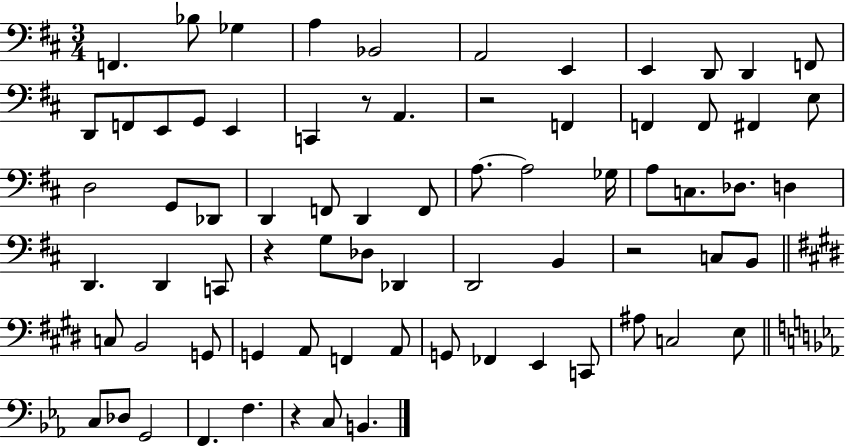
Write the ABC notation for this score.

X:1
T:
M:3/4
L:1/8
K:D clef=bass
=F,,3 _B, _G,2 | A,2 _B,,4 | A,,4 E,,2 | E,,2 D,, D,,2 =F,, |
D,, =F,, E,, G,, E,,2 | =C,,2 z A,,3 | z4 =F,,2 | =F,,2 =F,, ^F,,2 E, |
D,4 G,, _D,, | D,,2 =F,, D,,2 =F,, | A,3/2- A,4 _G,/2 | A, =C,3/2 _D,3/2 =D,2 |
D,,3 D,,2 =C,, | z2 G, _D, _D,,2 | D,,4 B,,2 | z4 =C, B,, ||
K:E clef=bass
=C, B,,4 =G,, | =G,,2 A,, =F,,2 A,, | =G,, _F,,2 E,,2 =C,, | ^A, =C,4 E, ||
K:Cm clef=bass
C, _D, G,,4 | F,,3 F,3 | z2 C, =B,,3 |]